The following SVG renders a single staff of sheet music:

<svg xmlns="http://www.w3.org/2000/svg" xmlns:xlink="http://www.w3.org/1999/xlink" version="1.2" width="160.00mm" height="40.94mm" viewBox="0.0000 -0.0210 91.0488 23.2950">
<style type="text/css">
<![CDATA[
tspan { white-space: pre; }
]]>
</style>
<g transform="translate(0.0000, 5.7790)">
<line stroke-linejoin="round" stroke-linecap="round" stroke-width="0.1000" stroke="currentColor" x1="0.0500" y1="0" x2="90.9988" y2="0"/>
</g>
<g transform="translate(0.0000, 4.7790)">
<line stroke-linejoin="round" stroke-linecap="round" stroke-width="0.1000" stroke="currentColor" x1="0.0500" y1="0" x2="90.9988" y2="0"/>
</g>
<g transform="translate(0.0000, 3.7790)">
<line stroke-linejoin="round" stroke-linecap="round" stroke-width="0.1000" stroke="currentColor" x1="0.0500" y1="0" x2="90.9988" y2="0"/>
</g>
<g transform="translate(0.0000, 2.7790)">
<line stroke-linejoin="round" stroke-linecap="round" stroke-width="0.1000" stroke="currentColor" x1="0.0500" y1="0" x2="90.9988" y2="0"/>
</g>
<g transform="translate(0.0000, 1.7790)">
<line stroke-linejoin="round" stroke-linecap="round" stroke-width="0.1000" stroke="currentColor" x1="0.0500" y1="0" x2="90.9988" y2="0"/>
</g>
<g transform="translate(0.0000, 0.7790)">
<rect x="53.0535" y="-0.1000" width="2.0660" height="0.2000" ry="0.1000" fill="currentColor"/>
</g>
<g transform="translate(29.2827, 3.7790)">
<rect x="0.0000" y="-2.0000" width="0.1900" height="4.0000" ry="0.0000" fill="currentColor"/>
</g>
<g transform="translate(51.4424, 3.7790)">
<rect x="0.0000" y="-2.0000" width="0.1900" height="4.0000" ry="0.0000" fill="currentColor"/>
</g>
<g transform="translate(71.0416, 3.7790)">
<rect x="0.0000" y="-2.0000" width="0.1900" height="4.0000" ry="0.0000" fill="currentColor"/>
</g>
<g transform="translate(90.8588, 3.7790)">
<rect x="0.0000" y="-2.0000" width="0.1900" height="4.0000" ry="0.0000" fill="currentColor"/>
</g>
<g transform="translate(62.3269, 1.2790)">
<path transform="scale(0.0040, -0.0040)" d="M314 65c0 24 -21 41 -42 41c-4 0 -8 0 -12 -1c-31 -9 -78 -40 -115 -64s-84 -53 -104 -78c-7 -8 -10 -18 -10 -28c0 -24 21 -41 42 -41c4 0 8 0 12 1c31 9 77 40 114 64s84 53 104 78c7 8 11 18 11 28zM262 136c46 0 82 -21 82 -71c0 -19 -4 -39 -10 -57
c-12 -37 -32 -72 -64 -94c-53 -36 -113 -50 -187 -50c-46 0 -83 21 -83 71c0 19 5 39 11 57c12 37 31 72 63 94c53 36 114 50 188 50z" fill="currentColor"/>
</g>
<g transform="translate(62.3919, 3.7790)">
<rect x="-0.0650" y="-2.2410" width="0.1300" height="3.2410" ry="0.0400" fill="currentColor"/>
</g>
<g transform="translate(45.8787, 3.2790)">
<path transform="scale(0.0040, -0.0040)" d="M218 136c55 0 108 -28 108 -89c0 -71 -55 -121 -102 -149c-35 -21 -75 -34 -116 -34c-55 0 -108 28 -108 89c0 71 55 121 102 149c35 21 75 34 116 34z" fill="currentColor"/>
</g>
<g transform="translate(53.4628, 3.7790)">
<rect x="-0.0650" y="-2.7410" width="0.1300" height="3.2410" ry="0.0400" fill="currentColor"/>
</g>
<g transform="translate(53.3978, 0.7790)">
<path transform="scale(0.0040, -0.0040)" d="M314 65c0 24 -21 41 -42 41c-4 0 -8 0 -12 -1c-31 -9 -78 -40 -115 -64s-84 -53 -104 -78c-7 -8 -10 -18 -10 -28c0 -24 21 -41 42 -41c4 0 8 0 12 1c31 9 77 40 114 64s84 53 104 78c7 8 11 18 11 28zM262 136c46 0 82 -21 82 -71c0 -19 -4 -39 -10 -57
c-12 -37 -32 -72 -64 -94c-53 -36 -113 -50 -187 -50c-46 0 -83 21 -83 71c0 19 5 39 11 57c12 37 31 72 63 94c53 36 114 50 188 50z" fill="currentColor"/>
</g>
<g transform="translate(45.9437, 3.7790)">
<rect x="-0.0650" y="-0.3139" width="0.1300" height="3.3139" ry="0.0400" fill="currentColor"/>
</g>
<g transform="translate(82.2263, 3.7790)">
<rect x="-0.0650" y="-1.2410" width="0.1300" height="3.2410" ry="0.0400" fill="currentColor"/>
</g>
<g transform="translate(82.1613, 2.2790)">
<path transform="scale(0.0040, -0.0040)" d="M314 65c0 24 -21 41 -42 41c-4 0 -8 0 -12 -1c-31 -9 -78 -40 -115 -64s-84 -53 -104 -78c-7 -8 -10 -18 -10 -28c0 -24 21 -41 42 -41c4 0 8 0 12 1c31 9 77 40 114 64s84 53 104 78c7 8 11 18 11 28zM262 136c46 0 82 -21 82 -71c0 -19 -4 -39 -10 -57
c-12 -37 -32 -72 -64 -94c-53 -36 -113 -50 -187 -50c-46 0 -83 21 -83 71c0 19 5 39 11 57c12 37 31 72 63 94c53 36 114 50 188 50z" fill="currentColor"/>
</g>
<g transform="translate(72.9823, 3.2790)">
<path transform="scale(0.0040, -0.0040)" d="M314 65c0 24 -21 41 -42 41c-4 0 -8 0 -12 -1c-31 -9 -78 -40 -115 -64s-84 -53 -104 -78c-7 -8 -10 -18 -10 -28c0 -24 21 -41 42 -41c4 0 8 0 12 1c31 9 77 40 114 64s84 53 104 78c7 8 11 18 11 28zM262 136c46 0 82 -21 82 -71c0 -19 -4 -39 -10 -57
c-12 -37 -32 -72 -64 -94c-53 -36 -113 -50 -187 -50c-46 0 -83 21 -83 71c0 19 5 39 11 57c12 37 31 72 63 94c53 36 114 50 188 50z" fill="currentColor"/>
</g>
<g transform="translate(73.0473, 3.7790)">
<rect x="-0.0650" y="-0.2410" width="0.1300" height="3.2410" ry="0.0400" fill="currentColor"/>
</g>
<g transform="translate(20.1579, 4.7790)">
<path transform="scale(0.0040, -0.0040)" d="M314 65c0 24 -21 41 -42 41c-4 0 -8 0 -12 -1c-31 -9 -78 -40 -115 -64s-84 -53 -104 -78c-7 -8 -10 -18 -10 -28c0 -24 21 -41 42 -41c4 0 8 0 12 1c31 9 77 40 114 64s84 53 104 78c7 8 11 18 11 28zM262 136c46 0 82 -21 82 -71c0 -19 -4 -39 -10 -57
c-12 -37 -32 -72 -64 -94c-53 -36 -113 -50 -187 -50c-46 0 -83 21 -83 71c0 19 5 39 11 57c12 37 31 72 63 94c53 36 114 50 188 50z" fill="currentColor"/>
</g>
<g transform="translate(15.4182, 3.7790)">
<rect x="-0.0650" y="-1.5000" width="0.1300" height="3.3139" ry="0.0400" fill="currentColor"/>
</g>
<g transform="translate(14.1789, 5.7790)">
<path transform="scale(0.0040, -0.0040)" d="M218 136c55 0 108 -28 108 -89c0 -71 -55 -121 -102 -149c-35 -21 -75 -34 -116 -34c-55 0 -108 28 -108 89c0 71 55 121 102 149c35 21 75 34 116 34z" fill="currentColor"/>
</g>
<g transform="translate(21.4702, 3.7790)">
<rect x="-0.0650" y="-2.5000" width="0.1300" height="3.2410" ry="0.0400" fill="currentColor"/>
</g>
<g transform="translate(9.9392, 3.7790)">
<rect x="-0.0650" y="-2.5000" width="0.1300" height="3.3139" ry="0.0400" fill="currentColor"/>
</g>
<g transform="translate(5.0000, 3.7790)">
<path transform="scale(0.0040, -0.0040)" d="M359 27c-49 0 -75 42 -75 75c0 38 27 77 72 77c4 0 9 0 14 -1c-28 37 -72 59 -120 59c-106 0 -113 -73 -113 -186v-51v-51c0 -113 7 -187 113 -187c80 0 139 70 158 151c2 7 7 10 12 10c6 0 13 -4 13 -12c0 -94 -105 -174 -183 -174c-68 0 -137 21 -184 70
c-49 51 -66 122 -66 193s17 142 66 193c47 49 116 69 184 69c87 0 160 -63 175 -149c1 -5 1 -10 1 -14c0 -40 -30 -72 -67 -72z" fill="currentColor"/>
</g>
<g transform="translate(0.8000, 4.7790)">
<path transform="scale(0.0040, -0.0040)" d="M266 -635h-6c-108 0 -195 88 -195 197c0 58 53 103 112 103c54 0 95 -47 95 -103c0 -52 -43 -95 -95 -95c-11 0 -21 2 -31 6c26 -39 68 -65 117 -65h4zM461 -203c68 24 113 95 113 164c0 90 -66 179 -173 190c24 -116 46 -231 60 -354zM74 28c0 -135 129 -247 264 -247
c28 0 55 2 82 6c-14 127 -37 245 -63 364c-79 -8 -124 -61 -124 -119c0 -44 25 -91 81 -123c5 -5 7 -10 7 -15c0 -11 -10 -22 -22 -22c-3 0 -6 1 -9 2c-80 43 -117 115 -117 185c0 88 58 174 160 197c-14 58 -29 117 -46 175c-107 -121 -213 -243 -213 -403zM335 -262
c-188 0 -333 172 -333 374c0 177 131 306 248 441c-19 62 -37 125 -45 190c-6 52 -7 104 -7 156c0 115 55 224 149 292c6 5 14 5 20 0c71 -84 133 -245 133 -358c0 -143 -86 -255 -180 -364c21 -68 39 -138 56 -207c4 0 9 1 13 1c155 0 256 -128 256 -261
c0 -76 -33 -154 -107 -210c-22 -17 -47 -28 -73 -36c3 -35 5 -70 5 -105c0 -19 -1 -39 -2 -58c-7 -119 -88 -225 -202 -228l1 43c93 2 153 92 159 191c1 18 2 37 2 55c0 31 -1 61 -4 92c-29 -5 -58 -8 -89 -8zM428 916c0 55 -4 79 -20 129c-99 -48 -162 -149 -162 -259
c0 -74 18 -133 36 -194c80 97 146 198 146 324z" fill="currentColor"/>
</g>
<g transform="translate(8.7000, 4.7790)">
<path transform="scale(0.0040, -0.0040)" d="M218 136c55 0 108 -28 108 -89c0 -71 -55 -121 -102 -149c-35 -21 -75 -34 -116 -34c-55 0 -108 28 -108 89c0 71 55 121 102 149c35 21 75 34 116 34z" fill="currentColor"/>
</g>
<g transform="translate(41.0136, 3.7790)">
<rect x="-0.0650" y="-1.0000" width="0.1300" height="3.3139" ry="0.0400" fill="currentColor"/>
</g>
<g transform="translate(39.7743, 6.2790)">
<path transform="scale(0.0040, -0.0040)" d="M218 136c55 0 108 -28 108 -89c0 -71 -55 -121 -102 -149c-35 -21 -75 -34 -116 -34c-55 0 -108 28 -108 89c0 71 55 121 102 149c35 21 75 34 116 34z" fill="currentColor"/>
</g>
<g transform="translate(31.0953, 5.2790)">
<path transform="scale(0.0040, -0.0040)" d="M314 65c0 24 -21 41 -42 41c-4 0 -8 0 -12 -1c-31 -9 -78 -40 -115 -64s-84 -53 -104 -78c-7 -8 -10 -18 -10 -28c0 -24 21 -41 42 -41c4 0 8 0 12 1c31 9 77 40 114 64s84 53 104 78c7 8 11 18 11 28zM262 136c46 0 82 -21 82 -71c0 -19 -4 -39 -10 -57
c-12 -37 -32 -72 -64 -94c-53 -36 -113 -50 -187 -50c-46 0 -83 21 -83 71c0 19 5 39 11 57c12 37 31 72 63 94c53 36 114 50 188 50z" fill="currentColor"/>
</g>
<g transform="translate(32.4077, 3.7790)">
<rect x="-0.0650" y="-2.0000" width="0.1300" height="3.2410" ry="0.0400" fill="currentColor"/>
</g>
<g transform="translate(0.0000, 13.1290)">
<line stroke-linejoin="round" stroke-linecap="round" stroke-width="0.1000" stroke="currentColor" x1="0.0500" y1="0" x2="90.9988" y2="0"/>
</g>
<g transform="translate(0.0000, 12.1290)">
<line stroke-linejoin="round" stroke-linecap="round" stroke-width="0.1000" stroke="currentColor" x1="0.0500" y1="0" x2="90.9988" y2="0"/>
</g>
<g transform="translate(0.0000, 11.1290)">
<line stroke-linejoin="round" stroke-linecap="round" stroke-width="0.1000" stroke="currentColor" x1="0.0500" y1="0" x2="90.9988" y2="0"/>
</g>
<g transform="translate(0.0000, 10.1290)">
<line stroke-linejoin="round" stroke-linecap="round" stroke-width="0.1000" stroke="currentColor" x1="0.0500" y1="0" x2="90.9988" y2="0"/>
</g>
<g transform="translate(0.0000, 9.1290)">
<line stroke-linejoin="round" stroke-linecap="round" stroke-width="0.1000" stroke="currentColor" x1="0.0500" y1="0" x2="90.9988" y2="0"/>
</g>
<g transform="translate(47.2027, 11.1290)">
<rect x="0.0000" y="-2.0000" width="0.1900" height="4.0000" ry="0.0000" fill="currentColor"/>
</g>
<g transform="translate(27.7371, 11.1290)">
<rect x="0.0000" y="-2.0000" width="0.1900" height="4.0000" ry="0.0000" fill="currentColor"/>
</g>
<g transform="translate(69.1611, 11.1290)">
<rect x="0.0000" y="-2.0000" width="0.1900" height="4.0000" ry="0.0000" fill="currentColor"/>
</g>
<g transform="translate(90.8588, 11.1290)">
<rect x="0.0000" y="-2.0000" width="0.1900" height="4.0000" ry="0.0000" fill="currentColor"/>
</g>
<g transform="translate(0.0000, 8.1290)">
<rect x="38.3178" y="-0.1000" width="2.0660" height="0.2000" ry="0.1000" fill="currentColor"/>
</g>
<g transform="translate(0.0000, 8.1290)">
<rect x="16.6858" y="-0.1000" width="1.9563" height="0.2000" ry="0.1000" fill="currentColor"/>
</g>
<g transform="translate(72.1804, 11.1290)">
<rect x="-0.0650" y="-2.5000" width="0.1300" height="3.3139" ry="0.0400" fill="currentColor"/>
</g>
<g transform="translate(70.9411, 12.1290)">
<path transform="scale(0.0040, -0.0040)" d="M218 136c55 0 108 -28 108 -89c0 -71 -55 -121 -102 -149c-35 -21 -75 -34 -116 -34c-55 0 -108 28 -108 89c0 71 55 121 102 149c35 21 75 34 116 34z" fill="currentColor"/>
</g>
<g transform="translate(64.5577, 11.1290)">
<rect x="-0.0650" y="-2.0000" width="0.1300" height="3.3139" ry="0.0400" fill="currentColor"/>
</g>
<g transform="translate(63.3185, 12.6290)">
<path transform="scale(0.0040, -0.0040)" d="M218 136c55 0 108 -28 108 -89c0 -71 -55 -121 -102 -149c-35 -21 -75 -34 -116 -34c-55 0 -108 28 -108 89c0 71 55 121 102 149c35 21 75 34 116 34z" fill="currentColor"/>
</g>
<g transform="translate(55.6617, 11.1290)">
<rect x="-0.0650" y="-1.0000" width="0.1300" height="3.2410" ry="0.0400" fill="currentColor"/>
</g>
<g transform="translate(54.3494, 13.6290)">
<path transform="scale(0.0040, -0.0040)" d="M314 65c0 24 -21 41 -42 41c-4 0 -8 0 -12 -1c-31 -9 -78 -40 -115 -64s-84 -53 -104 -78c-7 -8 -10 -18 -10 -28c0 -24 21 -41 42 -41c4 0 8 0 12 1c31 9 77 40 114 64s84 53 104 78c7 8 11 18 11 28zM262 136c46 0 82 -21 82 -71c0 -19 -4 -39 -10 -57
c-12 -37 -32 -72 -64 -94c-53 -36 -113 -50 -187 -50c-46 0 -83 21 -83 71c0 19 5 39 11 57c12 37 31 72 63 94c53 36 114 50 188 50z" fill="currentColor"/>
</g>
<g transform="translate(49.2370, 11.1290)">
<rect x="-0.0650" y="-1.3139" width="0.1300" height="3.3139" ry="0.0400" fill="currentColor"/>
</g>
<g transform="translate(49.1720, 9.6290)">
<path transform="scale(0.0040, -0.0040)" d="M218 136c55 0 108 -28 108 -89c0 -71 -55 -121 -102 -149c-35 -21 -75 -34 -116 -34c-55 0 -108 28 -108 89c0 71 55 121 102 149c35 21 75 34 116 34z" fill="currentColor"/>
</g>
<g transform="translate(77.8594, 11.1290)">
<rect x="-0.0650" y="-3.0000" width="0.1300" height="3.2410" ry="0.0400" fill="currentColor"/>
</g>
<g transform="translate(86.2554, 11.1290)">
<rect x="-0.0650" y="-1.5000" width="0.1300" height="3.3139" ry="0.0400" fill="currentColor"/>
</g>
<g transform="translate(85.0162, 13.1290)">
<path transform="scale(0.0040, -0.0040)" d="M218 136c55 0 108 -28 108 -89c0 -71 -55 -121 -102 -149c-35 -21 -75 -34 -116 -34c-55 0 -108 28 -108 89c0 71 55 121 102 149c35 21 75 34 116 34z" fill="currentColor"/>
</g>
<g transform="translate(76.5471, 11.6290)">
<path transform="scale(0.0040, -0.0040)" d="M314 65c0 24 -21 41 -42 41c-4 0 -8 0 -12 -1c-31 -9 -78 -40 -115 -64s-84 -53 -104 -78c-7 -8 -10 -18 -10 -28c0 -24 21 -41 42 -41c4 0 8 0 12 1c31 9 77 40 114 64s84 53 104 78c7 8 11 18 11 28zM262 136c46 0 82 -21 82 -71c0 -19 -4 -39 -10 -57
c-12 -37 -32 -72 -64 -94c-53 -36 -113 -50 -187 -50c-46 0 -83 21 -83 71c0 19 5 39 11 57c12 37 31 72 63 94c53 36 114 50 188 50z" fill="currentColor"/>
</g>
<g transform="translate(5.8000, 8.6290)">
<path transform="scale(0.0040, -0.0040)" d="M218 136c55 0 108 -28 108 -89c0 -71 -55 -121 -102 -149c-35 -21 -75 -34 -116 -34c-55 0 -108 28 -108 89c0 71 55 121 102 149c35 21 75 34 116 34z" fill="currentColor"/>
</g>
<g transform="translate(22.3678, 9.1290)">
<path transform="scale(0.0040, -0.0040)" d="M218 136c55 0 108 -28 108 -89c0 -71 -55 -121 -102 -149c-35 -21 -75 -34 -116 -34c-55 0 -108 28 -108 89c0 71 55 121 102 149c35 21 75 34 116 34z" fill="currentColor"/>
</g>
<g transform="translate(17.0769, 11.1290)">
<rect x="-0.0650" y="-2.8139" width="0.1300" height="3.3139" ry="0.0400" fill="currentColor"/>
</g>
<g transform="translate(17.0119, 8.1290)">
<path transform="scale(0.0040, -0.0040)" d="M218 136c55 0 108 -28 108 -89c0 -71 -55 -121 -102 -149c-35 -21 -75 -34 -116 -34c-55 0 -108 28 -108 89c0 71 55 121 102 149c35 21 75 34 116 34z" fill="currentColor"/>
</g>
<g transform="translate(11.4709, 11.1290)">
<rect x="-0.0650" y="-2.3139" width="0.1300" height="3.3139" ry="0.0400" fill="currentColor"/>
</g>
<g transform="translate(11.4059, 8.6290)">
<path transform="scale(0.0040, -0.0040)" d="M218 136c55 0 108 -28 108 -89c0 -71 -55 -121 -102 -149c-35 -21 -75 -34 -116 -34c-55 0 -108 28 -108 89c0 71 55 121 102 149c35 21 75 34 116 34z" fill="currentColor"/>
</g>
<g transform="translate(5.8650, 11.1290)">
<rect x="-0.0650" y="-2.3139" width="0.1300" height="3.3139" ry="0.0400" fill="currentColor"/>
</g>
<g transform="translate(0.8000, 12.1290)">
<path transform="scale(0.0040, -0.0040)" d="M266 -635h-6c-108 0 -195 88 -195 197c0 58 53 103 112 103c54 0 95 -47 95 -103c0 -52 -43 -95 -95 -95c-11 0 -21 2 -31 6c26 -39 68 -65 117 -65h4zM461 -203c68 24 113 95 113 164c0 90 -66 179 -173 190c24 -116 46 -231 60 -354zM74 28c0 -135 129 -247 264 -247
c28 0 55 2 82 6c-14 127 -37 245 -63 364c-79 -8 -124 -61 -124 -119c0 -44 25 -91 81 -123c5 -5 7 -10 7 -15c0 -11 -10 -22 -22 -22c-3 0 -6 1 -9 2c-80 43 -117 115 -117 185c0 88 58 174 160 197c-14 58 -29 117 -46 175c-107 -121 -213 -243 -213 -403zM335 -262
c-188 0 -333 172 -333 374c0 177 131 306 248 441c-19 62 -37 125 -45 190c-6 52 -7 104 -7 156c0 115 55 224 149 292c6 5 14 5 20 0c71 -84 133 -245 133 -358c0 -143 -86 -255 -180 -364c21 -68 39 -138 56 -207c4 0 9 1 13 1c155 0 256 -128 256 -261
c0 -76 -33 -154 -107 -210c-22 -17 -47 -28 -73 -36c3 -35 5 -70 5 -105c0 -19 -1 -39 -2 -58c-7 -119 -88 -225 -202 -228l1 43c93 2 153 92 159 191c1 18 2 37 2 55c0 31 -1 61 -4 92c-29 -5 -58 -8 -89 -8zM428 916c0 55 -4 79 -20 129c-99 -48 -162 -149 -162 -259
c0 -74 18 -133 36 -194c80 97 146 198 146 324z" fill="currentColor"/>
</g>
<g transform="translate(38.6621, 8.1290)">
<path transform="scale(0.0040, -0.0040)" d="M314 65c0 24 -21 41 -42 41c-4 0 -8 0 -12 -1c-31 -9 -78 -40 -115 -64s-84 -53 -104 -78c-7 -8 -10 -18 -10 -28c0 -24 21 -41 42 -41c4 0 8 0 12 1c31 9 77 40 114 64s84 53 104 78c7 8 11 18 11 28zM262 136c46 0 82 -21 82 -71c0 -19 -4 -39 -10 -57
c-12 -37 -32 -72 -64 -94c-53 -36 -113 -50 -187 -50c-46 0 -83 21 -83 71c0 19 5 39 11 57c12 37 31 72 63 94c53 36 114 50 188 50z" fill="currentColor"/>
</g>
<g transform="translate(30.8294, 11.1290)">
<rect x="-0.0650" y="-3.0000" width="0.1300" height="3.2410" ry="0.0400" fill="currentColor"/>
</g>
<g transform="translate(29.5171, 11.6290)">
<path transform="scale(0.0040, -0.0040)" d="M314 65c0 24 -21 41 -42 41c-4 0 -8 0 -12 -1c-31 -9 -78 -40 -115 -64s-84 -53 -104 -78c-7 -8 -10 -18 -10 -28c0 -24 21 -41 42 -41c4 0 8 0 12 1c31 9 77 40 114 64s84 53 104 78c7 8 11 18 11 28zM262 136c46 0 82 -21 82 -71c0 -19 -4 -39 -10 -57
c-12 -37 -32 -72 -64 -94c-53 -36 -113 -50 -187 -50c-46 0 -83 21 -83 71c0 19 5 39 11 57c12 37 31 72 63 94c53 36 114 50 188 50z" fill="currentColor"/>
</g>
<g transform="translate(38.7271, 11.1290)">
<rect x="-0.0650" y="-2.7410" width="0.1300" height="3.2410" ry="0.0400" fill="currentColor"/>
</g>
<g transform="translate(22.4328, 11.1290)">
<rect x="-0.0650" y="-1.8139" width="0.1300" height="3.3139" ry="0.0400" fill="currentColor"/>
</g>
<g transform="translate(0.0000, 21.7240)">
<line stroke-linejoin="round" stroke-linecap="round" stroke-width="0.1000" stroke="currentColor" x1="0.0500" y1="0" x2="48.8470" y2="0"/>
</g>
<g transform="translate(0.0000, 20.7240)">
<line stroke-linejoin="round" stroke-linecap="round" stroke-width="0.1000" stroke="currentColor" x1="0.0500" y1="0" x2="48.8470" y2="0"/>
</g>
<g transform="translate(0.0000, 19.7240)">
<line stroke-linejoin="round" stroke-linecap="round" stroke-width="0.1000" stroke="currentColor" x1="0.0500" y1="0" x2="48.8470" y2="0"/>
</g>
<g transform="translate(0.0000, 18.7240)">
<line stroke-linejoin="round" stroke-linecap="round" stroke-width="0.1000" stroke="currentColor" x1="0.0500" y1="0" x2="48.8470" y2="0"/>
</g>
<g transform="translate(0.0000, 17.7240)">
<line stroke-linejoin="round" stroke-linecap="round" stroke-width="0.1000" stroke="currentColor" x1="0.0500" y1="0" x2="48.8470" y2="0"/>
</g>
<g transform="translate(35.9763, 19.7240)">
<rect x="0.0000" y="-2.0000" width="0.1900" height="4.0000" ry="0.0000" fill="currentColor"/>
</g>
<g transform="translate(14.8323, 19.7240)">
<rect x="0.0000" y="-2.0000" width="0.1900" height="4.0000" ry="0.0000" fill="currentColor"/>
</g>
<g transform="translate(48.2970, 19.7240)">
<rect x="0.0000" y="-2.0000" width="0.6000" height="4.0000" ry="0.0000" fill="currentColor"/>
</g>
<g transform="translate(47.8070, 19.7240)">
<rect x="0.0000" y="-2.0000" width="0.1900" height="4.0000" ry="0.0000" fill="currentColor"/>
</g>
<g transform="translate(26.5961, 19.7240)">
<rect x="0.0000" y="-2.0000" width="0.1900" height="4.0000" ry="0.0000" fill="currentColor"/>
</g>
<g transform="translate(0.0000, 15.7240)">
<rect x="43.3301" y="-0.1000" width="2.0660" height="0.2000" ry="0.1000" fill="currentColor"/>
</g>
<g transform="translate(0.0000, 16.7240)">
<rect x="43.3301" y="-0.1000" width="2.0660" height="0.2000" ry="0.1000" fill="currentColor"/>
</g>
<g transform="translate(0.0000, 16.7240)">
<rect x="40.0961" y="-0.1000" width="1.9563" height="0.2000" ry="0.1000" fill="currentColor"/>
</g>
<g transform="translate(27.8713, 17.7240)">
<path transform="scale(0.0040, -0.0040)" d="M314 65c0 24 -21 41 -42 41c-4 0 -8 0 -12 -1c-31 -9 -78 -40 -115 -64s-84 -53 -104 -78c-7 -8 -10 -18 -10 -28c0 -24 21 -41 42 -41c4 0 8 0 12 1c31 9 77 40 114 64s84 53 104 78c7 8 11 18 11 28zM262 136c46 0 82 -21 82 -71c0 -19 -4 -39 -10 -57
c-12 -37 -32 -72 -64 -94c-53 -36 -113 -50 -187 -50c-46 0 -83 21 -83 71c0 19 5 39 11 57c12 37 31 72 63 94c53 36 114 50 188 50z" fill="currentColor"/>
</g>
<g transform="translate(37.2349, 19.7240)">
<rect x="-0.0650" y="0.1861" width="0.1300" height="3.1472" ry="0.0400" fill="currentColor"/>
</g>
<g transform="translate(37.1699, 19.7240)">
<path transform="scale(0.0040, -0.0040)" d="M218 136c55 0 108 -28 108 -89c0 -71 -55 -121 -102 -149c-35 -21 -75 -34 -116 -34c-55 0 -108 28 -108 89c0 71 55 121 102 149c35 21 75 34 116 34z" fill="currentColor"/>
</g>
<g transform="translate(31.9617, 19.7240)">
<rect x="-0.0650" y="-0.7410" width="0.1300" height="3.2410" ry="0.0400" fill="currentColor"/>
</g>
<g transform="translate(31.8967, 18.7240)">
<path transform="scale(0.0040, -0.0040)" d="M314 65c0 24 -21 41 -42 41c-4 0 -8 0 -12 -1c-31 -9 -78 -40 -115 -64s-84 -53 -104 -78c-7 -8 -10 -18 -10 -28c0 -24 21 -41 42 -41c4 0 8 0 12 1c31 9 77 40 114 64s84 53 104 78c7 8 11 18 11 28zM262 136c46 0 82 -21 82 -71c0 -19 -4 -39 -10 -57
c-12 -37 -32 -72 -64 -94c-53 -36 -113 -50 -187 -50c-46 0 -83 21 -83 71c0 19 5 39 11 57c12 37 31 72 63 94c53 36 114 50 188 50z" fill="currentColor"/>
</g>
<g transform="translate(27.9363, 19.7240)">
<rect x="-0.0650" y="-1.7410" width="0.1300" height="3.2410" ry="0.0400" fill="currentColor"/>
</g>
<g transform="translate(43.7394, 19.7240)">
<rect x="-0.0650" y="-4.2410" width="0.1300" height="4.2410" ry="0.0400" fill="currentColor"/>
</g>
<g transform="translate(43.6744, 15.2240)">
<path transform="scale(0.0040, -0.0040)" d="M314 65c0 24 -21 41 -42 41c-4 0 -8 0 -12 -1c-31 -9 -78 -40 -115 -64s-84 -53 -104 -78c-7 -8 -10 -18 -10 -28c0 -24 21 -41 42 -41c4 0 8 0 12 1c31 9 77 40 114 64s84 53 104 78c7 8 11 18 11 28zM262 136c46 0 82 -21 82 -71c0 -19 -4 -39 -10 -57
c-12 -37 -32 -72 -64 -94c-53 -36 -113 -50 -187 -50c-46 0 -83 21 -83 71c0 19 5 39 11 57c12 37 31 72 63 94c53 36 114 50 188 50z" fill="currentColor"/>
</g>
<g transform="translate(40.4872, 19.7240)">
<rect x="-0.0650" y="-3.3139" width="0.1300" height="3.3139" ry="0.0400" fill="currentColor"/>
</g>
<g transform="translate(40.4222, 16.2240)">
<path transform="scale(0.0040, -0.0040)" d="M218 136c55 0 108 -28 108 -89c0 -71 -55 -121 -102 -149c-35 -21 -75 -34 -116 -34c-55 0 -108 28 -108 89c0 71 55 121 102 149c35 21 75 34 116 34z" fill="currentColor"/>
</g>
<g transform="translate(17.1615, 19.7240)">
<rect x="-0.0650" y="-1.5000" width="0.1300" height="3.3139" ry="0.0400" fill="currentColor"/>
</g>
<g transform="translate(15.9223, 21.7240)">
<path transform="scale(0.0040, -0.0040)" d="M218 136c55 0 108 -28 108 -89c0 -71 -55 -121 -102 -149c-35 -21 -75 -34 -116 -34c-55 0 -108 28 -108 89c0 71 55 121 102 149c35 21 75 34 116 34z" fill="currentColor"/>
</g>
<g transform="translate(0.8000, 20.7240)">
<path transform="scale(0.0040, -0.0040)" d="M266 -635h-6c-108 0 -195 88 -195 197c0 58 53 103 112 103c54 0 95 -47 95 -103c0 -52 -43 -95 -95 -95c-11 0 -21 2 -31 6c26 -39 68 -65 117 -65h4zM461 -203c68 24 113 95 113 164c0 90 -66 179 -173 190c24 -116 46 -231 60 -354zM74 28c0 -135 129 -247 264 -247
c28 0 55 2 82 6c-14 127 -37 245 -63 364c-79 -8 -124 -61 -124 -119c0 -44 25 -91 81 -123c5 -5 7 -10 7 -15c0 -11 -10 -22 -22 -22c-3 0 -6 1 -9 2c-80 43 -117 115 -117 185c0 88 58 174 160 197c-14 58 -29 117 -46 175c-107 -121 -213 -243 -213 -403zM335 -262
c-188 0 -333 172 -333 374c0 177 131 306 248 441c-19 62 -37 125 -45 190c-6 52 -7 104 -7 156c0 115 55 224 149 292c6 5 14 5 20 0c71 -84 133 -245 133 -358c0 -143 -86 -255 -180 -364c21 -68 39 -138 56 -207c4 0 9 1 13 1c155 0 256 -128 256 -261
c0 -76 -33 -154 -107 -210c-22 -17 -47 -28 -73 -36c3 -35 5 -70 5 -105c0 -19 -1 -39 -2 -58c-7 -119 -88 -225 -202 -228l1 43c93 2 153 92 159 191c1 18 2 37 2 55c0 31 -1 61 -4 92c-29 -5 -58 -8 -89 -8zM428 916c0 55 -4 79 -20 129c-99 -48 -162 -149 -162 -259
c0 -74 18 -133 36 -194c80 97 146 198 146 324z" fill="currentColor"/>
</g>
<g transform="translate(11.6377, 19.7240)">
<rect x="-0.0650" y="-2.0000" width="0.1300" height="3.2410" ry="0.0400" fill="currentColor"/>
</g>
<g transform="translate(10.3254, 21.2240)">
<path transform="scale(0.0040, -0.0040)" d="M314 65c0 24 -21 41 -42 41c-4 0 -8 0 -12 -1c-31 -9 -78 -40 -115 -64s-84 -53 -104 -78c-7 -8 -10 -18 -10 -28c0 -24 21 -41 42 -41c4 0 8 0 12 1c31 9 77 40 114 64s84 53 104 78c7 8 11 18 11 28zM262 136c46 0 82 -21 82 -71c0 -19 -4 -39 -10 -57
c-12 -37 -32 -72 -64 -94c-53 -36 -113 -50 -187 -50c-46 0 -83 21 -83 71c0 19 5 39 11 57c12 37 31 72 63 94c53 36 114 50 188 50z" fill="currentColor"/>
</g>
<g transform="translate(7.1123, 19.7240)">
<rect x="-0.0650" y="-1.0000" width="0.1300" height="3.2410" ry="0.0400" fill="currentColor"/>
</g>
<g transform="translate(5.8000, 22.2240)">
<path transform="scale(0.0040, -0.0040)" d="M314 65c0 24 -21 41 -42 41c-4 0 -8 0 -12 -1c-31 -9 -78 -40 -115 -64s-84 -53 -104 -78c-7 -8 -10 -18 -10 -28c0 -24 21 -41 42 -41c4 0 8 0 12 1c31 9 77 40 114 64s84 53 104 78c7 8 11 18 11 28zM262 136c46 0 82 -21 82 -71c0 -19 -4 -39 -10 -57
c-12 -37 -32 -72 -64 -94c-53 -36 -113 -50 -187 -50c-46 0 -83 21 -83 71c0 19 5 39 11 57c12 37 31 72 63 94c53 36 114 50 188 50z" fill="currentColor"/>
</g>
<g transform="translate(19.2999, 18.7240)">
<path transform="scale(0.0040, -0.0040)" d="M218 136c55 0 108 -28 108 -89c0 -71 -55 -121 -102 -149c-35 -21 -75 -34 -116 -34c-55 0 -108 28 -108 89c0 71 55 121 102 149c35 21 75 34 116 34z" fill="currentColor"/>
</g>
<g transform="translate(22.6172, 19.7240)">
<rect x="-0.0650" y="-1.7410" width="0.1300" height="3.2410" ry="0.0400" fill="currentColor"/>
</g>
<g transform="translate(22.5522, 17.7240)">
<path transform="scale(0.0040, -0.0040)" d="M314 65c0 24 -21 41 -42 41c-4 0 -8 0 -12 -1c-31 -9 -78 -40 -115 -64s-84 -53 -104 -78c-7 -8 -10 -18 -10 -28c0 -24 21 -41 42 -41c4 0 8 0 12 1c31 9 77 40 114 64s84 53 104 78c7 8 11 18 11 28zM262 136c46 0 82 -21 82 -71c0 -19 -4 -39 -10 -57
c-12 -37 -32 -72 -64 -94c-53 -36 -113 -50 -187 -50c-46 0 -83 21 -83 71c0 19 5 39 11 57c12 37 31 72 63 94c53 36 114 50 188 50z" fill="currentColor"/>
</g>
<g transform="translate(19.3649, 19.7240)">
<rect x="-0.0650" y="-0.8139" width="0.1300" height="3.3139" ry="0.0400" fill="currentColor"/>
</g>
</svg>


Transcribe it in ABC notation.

X:1
T:
M:C
L:1/8
K:C
G2 E2 G4 | F4 D2 c2 | a4 g4 | c4 e4 |
g2 g2 a2 f2 | A4 a4 | e2 D4 F2 | G2 A4 E2 |
D4 F4 | E2 d2 f4 | f4 d4 | B2 b2 d'4 |]